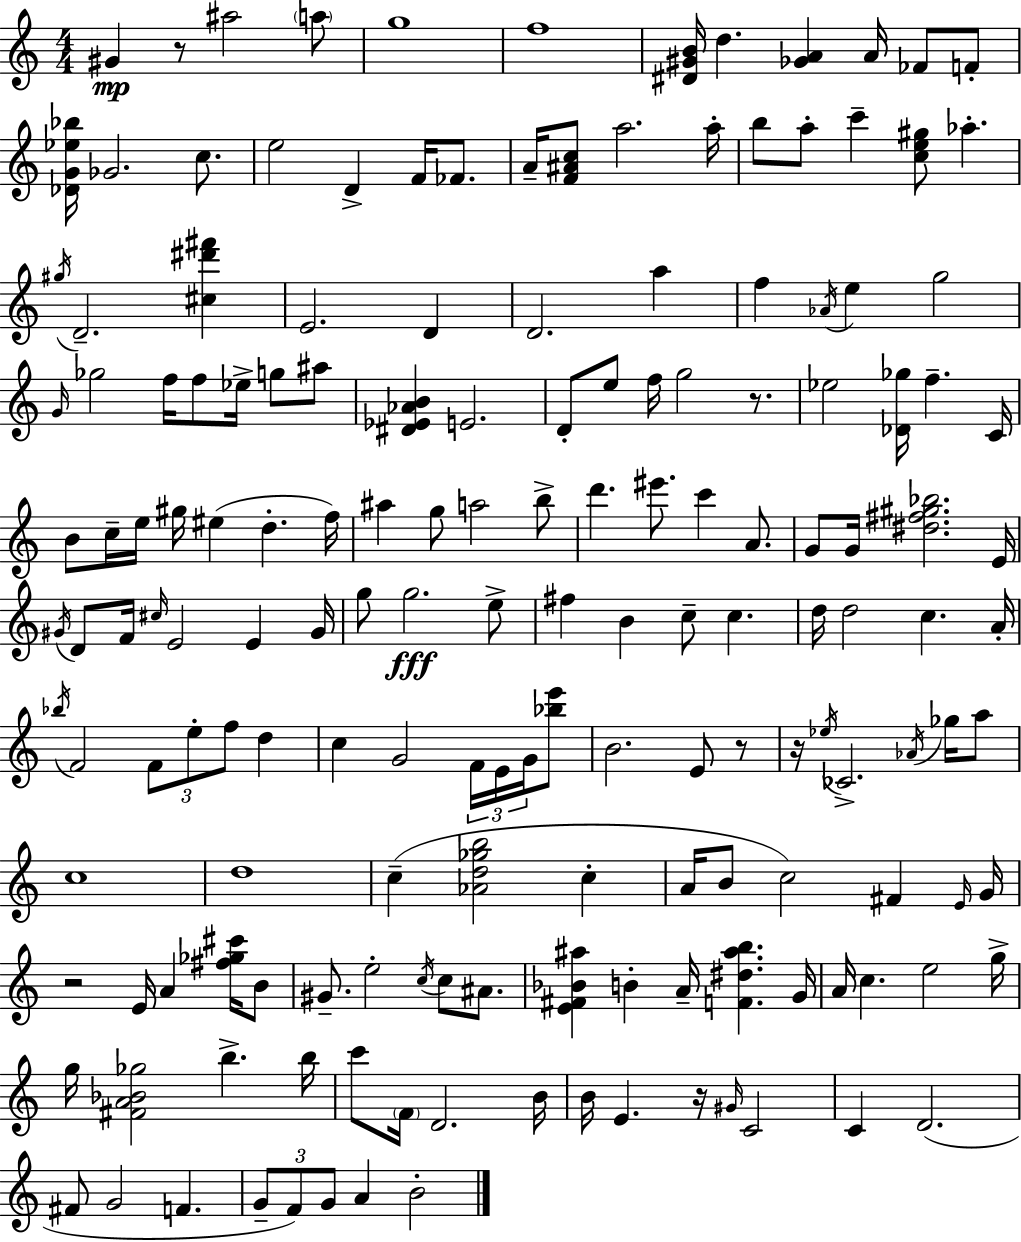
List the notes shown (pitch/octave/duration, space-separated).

G#4/q R/e A#5/h A5/e G5/w F5/w [D#4,G#4,B4]/s D5/q. [Gb4,A4]/q A4/s Fb4/e F4/e [Db4,G4,Eb5,Bb5]/s Gb4/h. C5/e. E5/h D4/q F4/s Fb4/e. A4/s [F4,A#4,C5]/e A5/h. A5/s B5/e A5/e C6/q [C5,E5,G#5]/e Ab5/q. {G#5/s} D4/h. [C#5,D#6,F#6]/q E4/h. D4/q D4/h. A5/q F5/q {Ab4/s} E5/q G5/h {G4/s} Gb5/h F5/s F5/e Eb5/s G5/e A#5/e [D#4,Eb4,Ab4,B4]/q E4/h. D4/e E5/e F5/s G5/h R/e. Eb5/h [Db4,Gb5]/s F5/q. C4/s B4/e C5/s E5/s G#5/s E#5/q D5/q. F5/s A#5/q G5/e A5/h B5/e D6/q. E#6/e. C6/q A4/e. G4/e G4/s [D#5,F#5,G#5,Bb5]/h. E4/s {G#4/s} D4/e F4/s {C#5/s} E4/h E4/q G#4/s G5/e G5/h. E5/e F#5/q B4/q C5/e C5/q. D5/s D5/h C5/q. A4/s {Bb5/s} F4/h 3(F4/e E5/e F5/e) D5/q C5/q G4/h 3(F4/s E4/s G4/s) [Bb5,E6]/e B4/h. E4/e R/e R/s {Eb5/s} Cb4/h. {Ab4/s} Gb5/s A5/e C5/w D5/w C5/q [Ab4,D5,Gb5,B5]/h C5/q A4/s B4/e C5/h F#4/q {E4/s} G4/s R/h E4/s A4/q [F#5,Gb5,C#6]/s B4/e G#4/e. E5/h {C5/s} C5/e A#4/e. [E4,F#4,Bb4,A#5]/q B4/q A4/s [F4,D#5,A#5,B5]/q. G4/s A4/s C5/q. E5/h G5/s G5/s [F#4,A4,Bb4,Gb5]/h B5/q. B5/s C6/e F4/s D4/h. B4/s B4/s E4/q. R/s {G#4/s} C4/h C4/q D4/h. F#4/e G4/h F4/q. 3(G4/e F4/e G4/e) A4/q B4/h